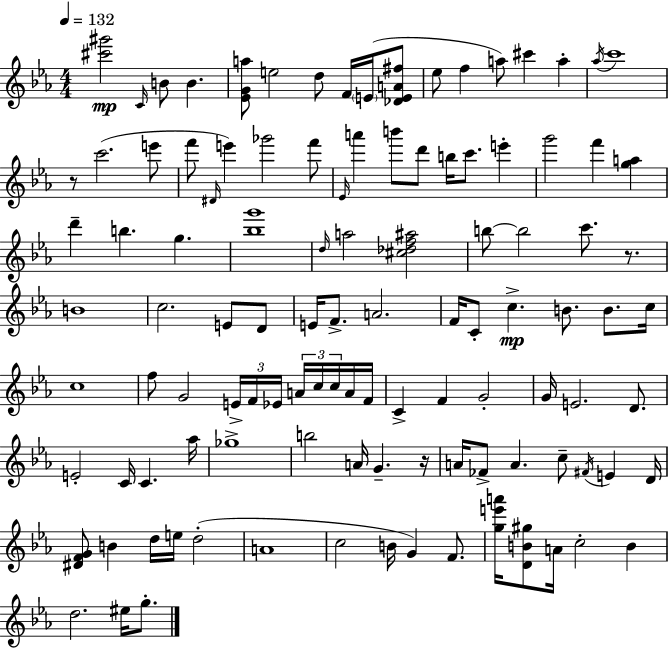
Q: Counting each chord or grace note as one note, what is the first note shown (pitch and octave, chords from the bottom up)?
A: [C#6,G#6]